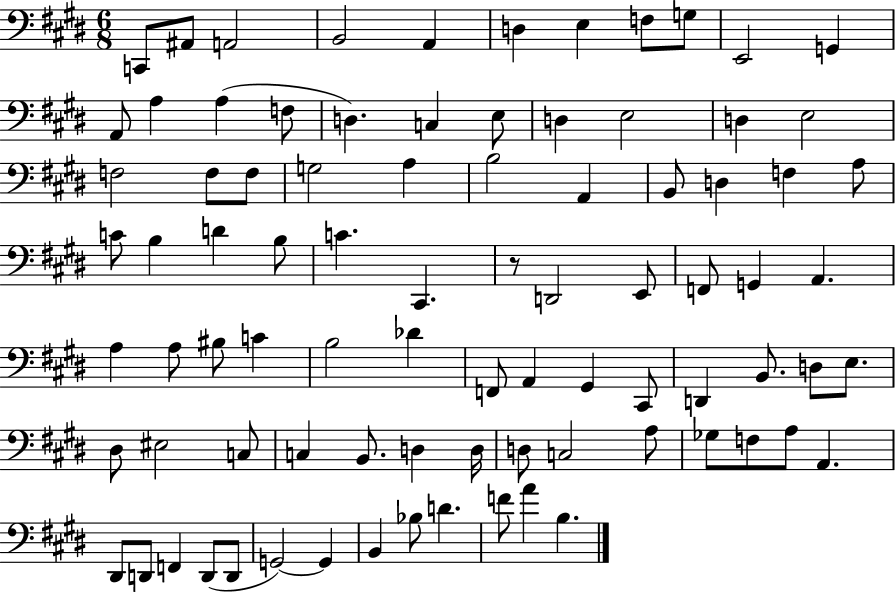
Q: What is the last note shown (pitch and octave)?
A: B3